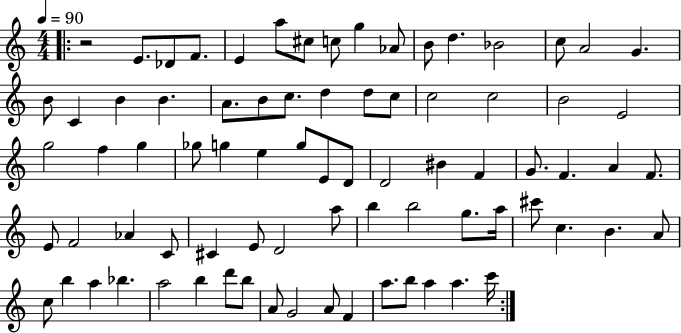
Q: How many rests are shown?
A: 1